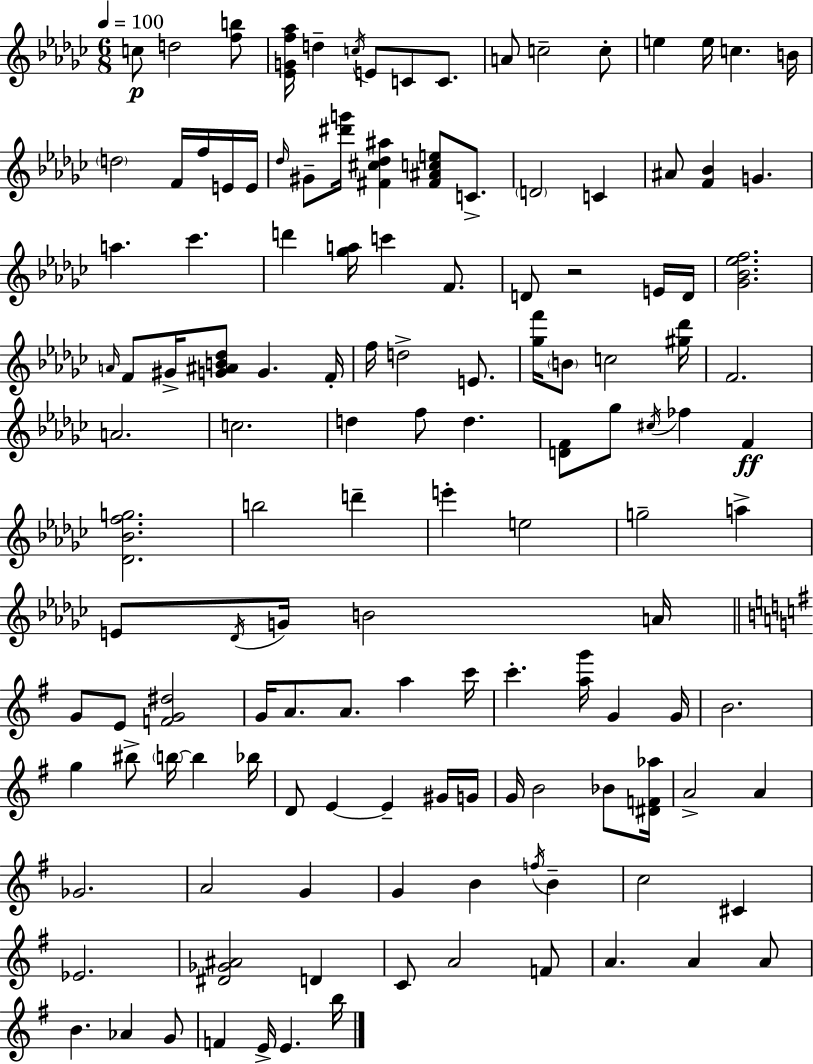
{
  \clef treble
  \numericTimeSignature
  \time 6/8
  \key ees \minor
  \tempo 4 = 100
  c''8\p d''2 <f'' b''>8 | <ees' g' f'' aes''>16 d''4-- \acciaccatura { c''16 } e'8 c'8 c'8. | a'8 c''2-- c''8-. | e''4 e''16 c''4. b'16 | \break \parenthesize d''2 f'16 f''16 e'16 e'16 | \grace { des''16 } gis'8-- <dis''' g'''>16 <fis' cis'' des'' ais''>4 <fis' ais' c'' e''>8 c'8.-> | \parenthesize d'2 c'4 | ais'8 <f' bes'>4 g'4. | \break a''4. ces'''4. | d'''4 <ges'' a''>16 c'''4 f'8. | d'8 r2 e'16 d'16 | <ges' bes' ees'' f''>2. | \break \grace { a'16 } f'8 gis'16-> <g' ais' b' des''>8 g'4. f'16-. | f''16 d''2-> e'8. | <ges'' f'''>16 \parenthesize b'8 c''2 <gis'' des'''>16 | f'2. | \break a'2. | c''2. | d''4 f''8 d''4. | <d' f'>8 ges''8 \acciaccatura { cis''16 } fes''4 f'4\ff | \break <des' bes' f'' g''>2. | b''2 d'''4-- | e'''4-. e''2 | g''2-- a''4-> | \break e'8 \acciaccatura { des'16 } g'16 b'2 a'16 | \bar "||" \break \key g \major g'8 e'8 <f' g' dis''>2 | g'16 a'8. a'8. a''4 c'''16 | c'''4.-. <a'' g'''>16 g'4 g'16 | b'2. | \break g''4 bis''8-> \parenthesize b''16~ b''4 bes''16 | d'8 e'4~ e'4-- gis'16 g'16 | g'16 b'2 bes'8 <dis' f' aes''>16 | a'2-> a'4 | \break ges'2. | a'2 g'4 | g'4 b'4 \acciaccatura { f''16 } b'4-- | c''2 cis'4 | \break ees'2. | <dis' ges' ais'>2 d'4 | c'8 a'2 f'8 | a'4. a'4 a'8 | \break b'4. aes'4 g'8 | f'4 e'16-> e'4. b''16 | \bar "|."
}